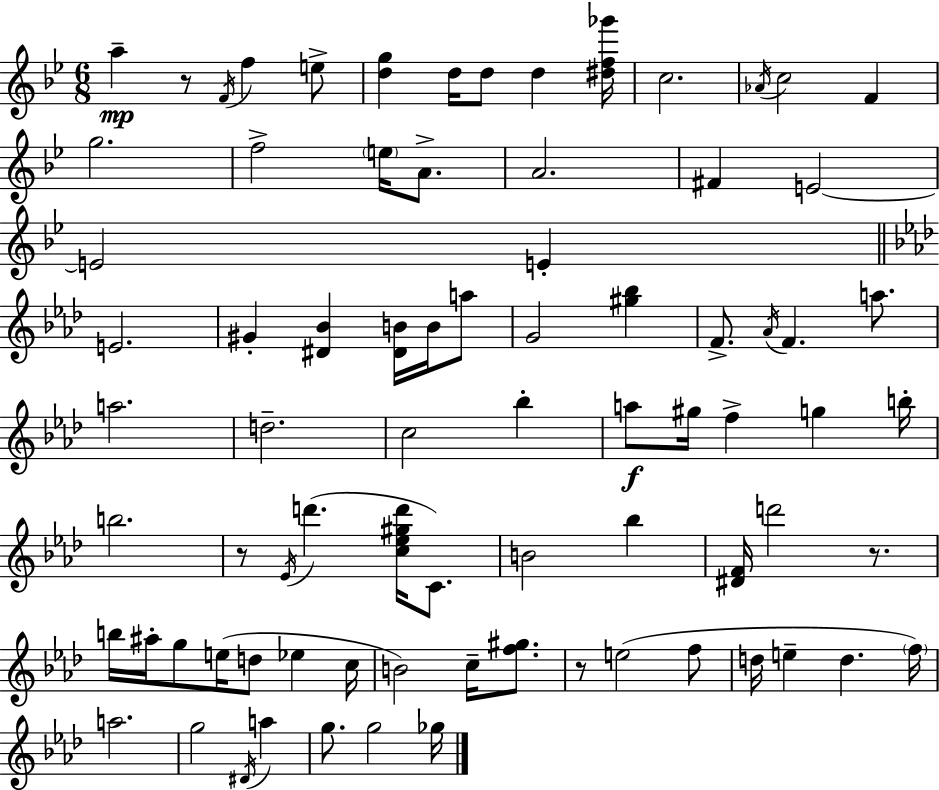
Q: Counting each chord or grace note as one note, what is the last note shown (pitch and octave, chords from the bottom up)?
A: Gb5